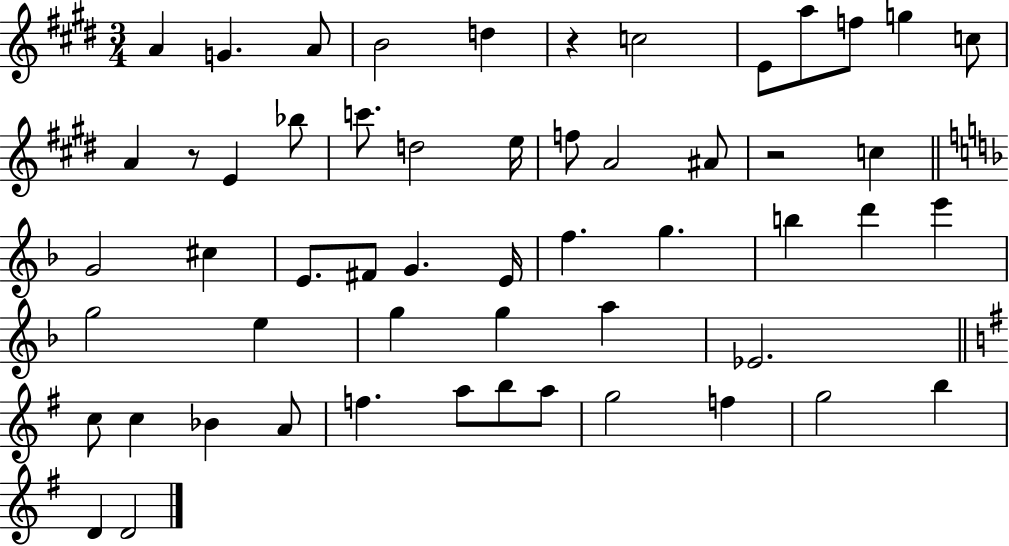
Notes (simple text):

A4/q G4/q. A4/e B4/h D5/q R/q C5/h E4/e A5/e F5/e G5/q C5/e A4/q R/e E4/q Bb5/e C6/e. D5/h E5/s F5/e A4/h A#4/e R/h C5/q G4/h C#5/q E4/e. F#4/e G4/q. E4/s F5/q. G5/q. B5/q D6/q E6/q G5/h E5/q G5/q G5/q A5/q Eb4/h. C5/e C5/q Bb4/q A4/e F5/q. A5/e B5/e A5/e G5/h F5/q G5/h B5/q D4/q D4/h